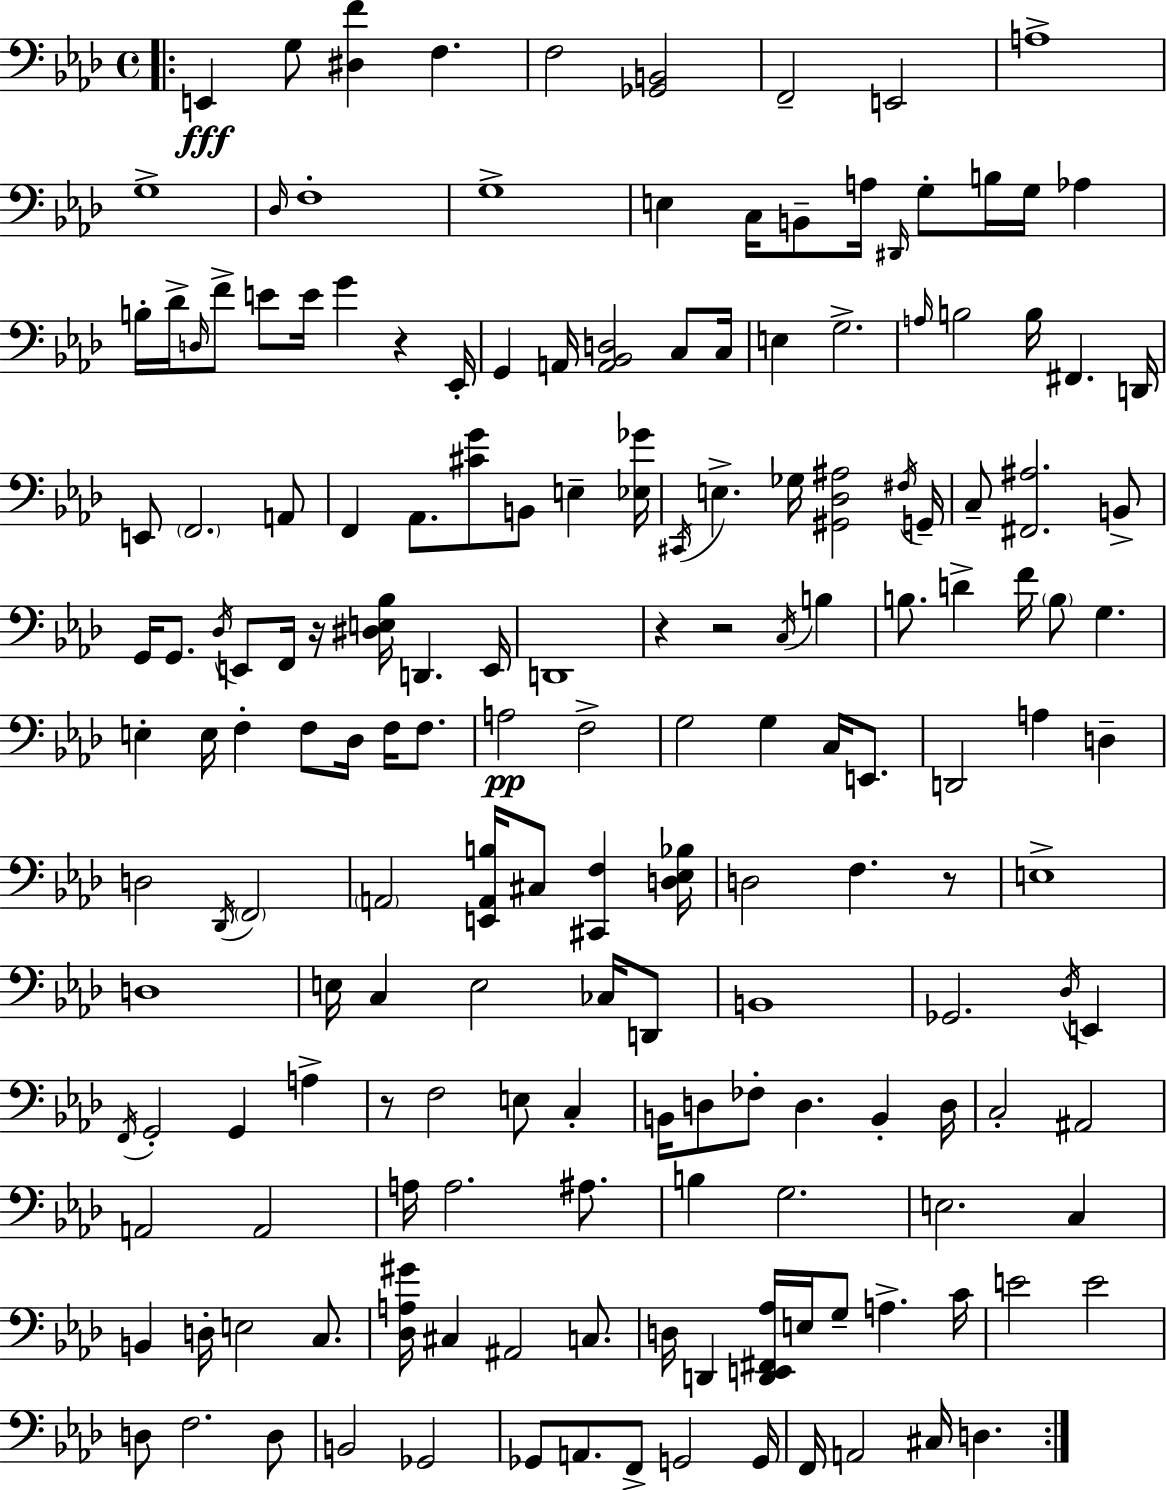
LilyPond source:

{
  \clef bass
  \time 4/4
  \defaultTimeSignature
  \key f \minor
  \repeat volta 2 { \bar ".|:" e,4\fff g8 <dis f'>4 f4. | f2 <ges, b,>2 | f,2-- e,2 | a1-> | \break g1-> | \grace { des16 } f1-. | g1-> | e4 c16 b,8-- a16 \grace { dis,16 } g8-. b16 g16 aes4 | \break b16-. des'16-> \grace { d16 } f'8-> e'8 e'16 g'4 r4 ees,16-. | g,4 a,16 <a, bes, d>2 c8 c16 | e4 g2.-> | \grace { a16 } b2 b16 fis,4. d,16 | \break e,8 \parenthesize f,2. a,8 | f,4 aes,8. <cis' g'>8 b,8 e4-- <ees ges'>16 | \acciaccatura { cis,16 } e4.-> ges16 <gis, des ais>2 \acciaccatura { fis16 } g,16-- | c8-- <fis, ais>2. b,8-> | \break g,16 g,8. \acciaccatura { des16 } e,8 f,16 r16 <dis e bes>16 d,4. e,16 | d,1 | r4 r2 \acciaccatura { c16 } b4 | b8. d'4-> f'16 \parenthesize b8 g4. | \break e4-. e16 f4-. f8 des16 f16 f8. | a2\pp f2-> | g2 g4 c16 e,8. | d,2 a4 d4-- | \break d2 \acciaccatura { des,16 } \parenthesize f,2 | \parenthesize a,2 <e, a, b>16 cis8 <cis, f>4 <d ees bes>16 | d2 f4. r8 | e1-> | \break d1 | e16 c4 e2 ces16 d,8 | b,1 | ges,2. \acciaccatura { des16 } e,4 | \break \acciaccatura { f,16 } g,2-. g,4 a4-> | r8 f2 e8 c4-. | b,16 d8 fes8-. d4. b,4-. d16 | c2-. ais,2 | \break a,2 a,2 | a16 a2. ais8. | b4 g2. | e2. c4 | \break b,4 d16-. e2 c8. | <des a gis'>16 cis4 ais,2 c8. | d16 d,4 <d, e, fis, aes>16 e16 g8-- a4.-> c'16 | e'2 e'2 | \break d8 f2. d8 | b,2 ges,2 | ges,8 a,8. f,8-> g,2 g,16 | f,16 a,2 cis16 d4. | \break }
}